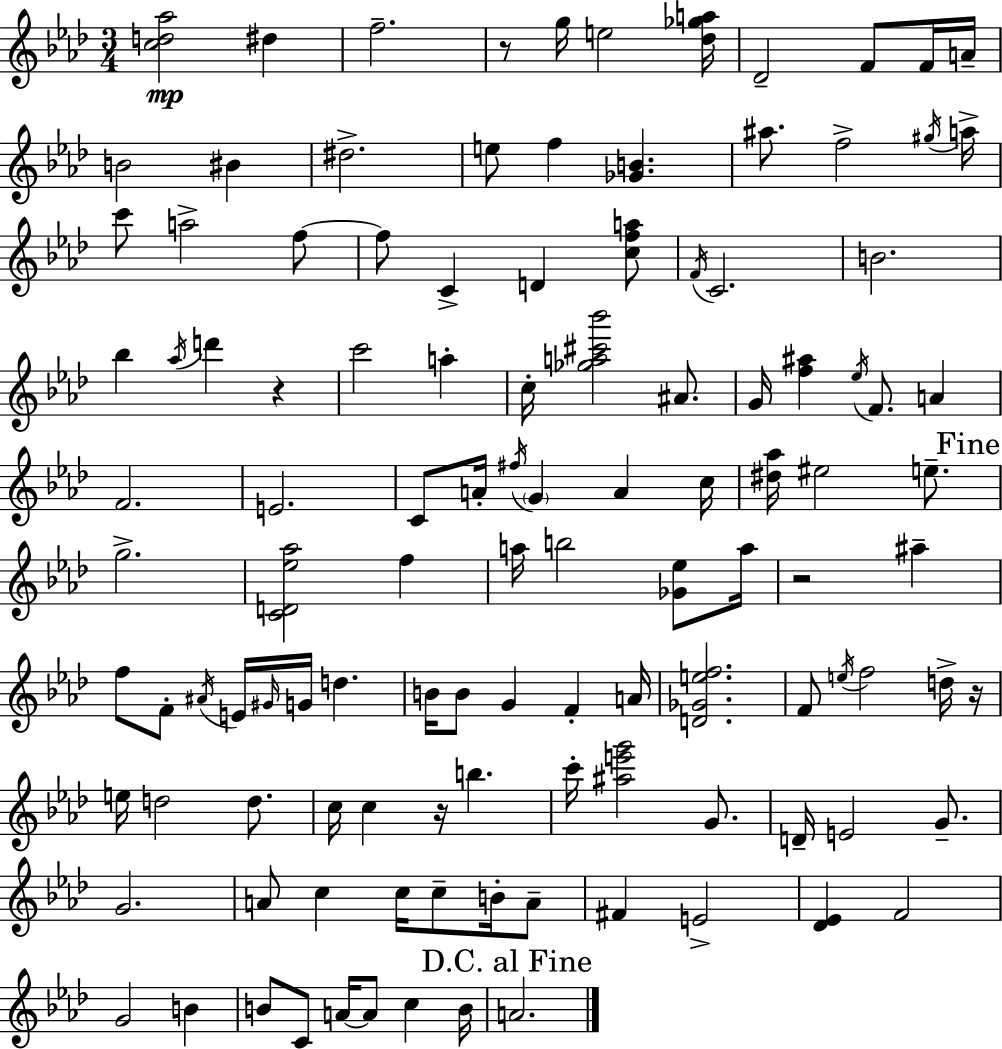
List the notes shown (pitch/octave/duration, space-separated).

[C5,D5,Ab5]/h D#5/q F5/h. R/e G5/s E5/h [Db5,Gb5,A5]/s Db4/h F4/e F4/s A4/s B4/h B#4/q D#5/h. E5/e F5/q [Gb4,B4]/q. A#5/e. F5/h {G#5/s} A5/s C6/e A5/h F5/e F5/e C4/q D4/q [C5,F5,A5]/e {F4/s} C4/h. B4/h. Bb5/q {Ab5/s} D6/q R/q C6/h A5/q C5/s [Gb5,A5,C#6,Bb6]/h A#4/e. G4/s [F5,A#5]/q {Eb5/s} F4/e. A4/q F4/h. E4/h. C4/e A4/s {F#5/s} G4/q A4/q C5/s [D#5,Ab5]/s E#5/h E5/e. G5/h. [C4,D4,Eb5,Ab5]/h F5/q A5/s B5/h [Gb4,Eb5]/e A5/s R/h A#5/q F5/e F4/e {A#4/s} E4/s {G#4/s} G4/s D5/q. B4/s B4/e G4/q F4/q A4/s [D4,Gb4,E5,F5]/h. F4/e {E5/s} F5/h D5/s R/s E5/s D5/h D5/e. C5/s C5/q R/s B5/q. C6/s [A#5,E6,G6]/h G4/e. D4/s E4/h G4/e. G4/h. A4/e C5/q C5/s C5/e B4/s A4/e F#4/q E4/h [Db4,Eb4]/q F4/h G4/h B4/q B4/e C4/e A4/s A4/e C5/q B4/s A4/h.